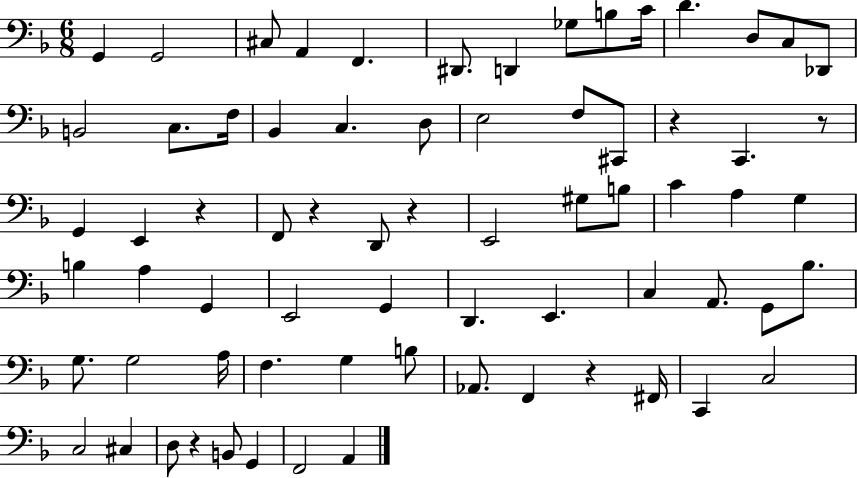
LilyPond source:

{
  \clef bass
  \numericTimeSignature
  \time 6/8
  \key f \major
  g,4 g,2 | cis8 a,4 f,4. | dis,8. d,4 ges8 b8 c'16 | d'4. d8 c8 des,8 | \break b,2 c8. f16 | bes,4 c4. d8 | e2 f8 cis,8 | r4 c,4. r8 | \break g,4 e,4 r4 | f,8 r4 d,8 r4 | e,2 gis8 b8 | c'4 a4 g4 | \break b4 a4 g,4 | e,2 g,4 | d,4. e,4. | c4 a,8. g,8 bes8. | \break g8. g2 a16 | f4. g4 b8 | aes,8. f,4 r4 fis,16 | c,4 c2 | \break c2 cis4 | d8 r4 b,8 g,4 | f,2 a,4 | \bar "|."
}